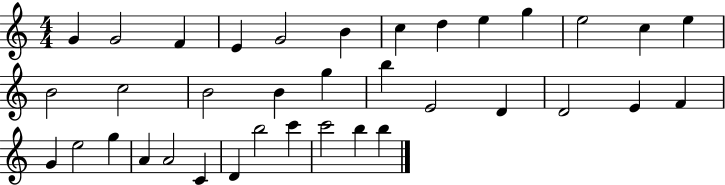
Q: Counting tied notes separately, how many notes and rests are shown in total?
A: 36